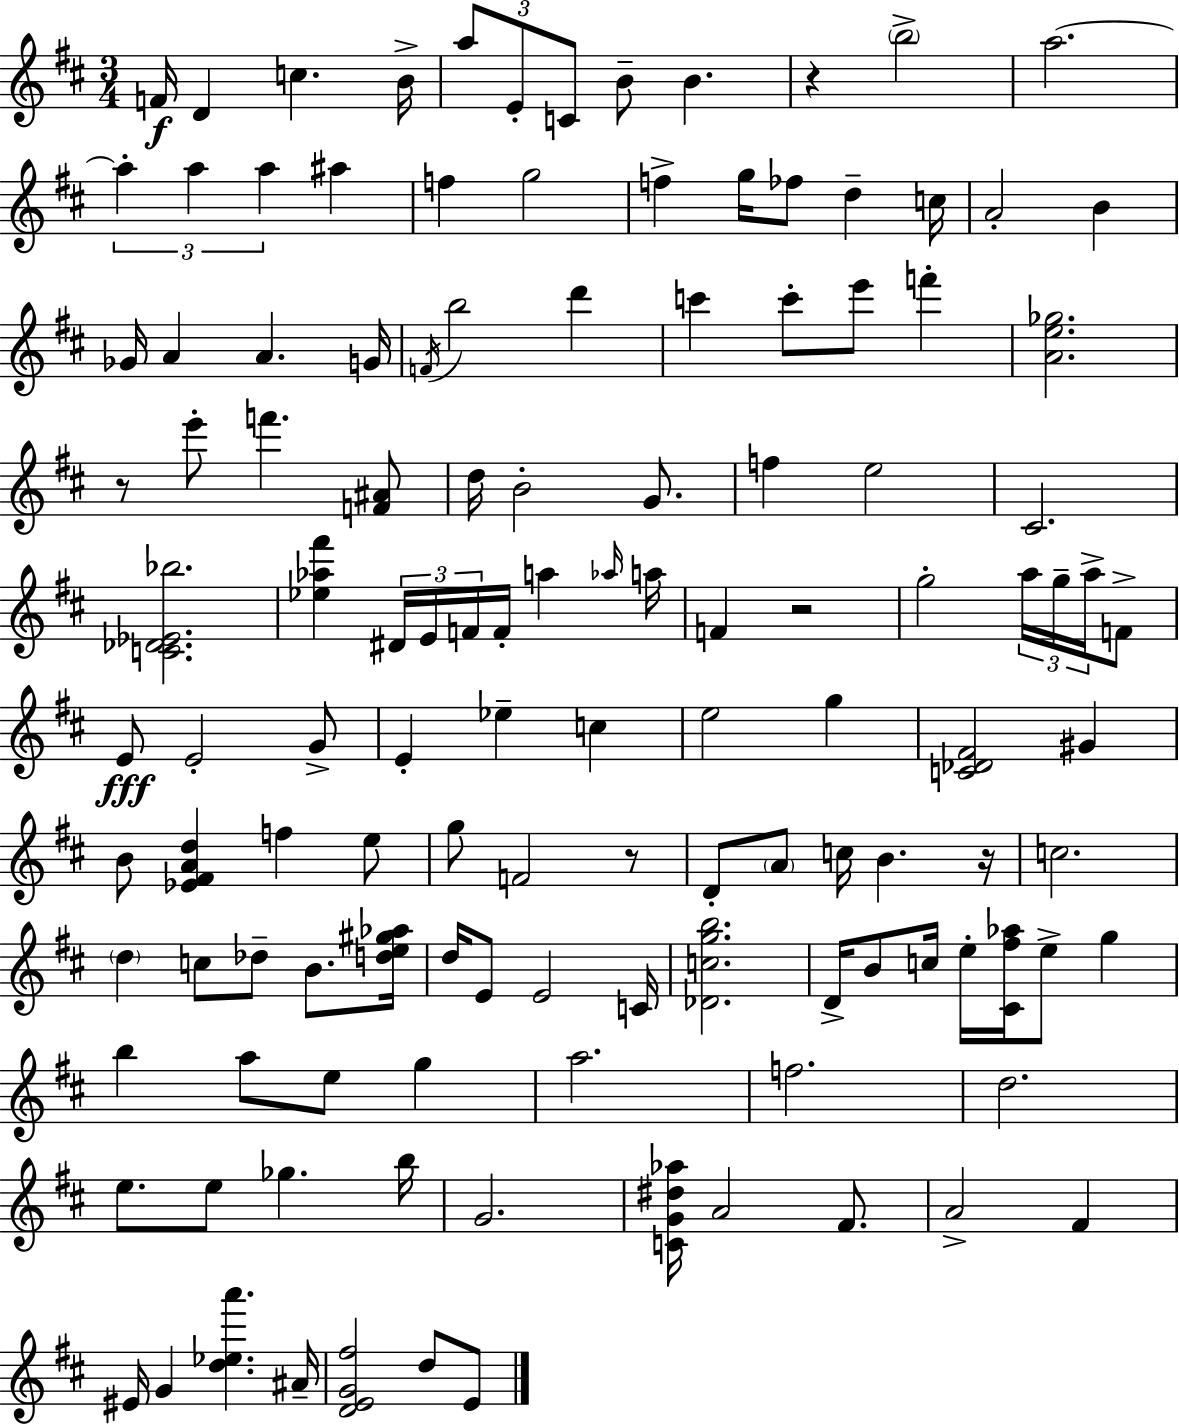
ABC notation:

X:1
T:
M:3/4
L:1/8
K:D
!f!=F/2 D2 =c3 !accent!B/2 | (3a .E =C !tenuto!B B3 | z2 !accent!b4 | a6- |
(3.a2 a2 a2 ^a2 | =f2 g4 | !accent!=f2 g/2 _f !tenuto!d2 =c/2 | .A4 B2 |
_G/2 A2 A3 =G/2 | {/=F/2} b4 d'2 | =c'2 .=c' e' .=f'2 | [Ae_g]6 |
z .e' =f'3 [=F^A] | d/2 .B4 G3/2 | =f2 e4 | C6 |
[=C_D_E_b]6 | [_e_af']2 (3^D/2 =E/2 =F/2 .=F/2 =a2 {_a/2} =a/2 | =F2 z4 | .g4 (3a/2 !tenuto!g/2 !accent!a/2 !accent!=F |
!fff!E .E4 !accent!G | .E2 !tenuto!_e2 =c2 | e4 g2 | [=C_DF]4 ^G2 |
B [_EFAd]2 =f2 =e | g =F4 z | .D A =c/2 B3 z/2 | =c6 |
d2 =c !tenuto!_d B3/2 [=de^g_a]/2 | d/2 E E4 =C/2 | [_D=cgb]6 | !accent!D/2 B =c/2 .e/2 [^Cf_a]/2 !accent!e g2 |
b2 a e g2 | a6 | =f6 | d6 |
e3/2 e _g3 b/2 | G6 | [=CG^d_a]/2 =A4 F3/2 | !accent!A4 F2 |
^E/2 G2 [d_ea']3 !tenuto!^A/2 | [DEGf]4 d E |]